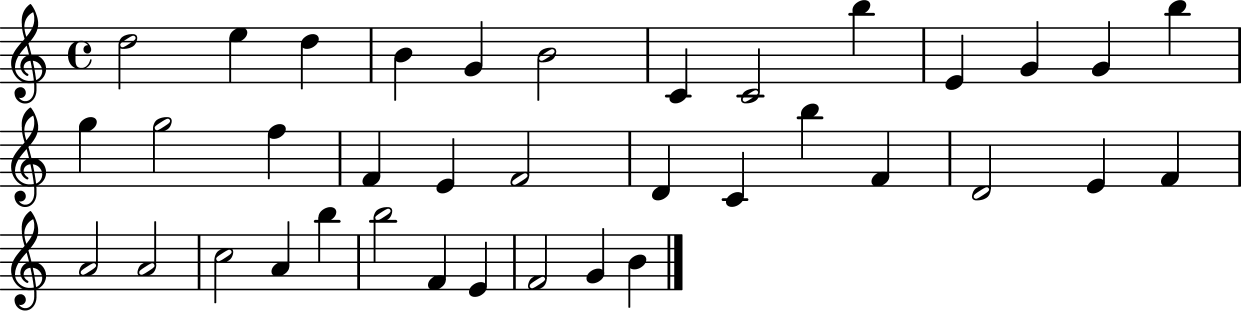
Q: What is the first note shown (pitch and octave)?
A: D5